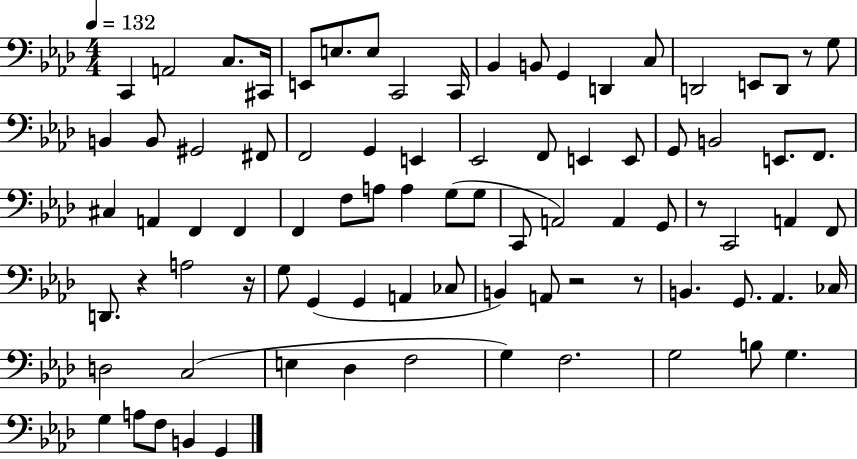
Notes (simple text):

C2/q A2/h C3/e. C#2/s E2/e E3/e. E3/e C2/h C2/s Bb2/q B2/e G2/q D2/q C3/e D2/h E2/e D2/e R/e G3/e B2/q B2/e G#2/h F#2/e F2/h G2/q E2/q Eb2/h F2/e E2/q E2/e G2/e B2/h E2/e. F2/e. C#3/q A2/q F2/q F2/q F2/q F3/e A3/e A3/q G3/e G3/e C2/e A2/h A2/q G2/e R/e C2/h A2/q F2/e D2/e. R/q A3/h R/s G3/e G2/q G2/q A2/q Cb3/e B2/q A2/e R/h R/e B2/q. G2/e. Ab2/q. Cb3/s D3/h C3/h E3/q Db3/q F3/h G3/q F3/h. G3/h B3/e G3/q. G3/q A3/e F3/e B2/q G2/q